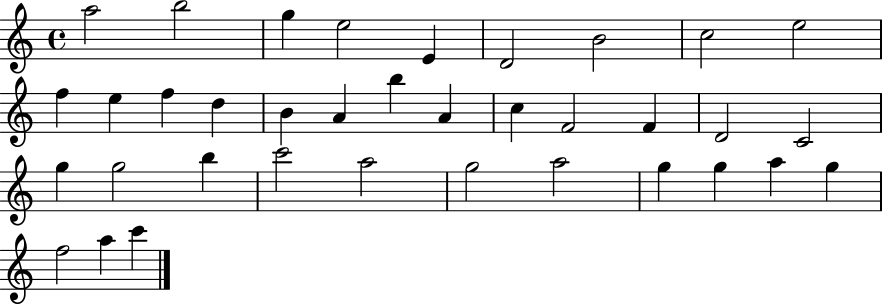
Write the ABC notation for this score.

X:1
T:
M:C
L:1/8
K:C
a4 b4 | g2 e4 E2 | D4 B4 | c4 e4 |
f2 e2 f2 d2 | B2 A2 b2 A2 | c2 F4 F2 | D4 C4 |
g2 g4 b2 | c'4 a4 | g4 a4 | g2 g2 a2 g2 |
f4 a2 c'2 |]